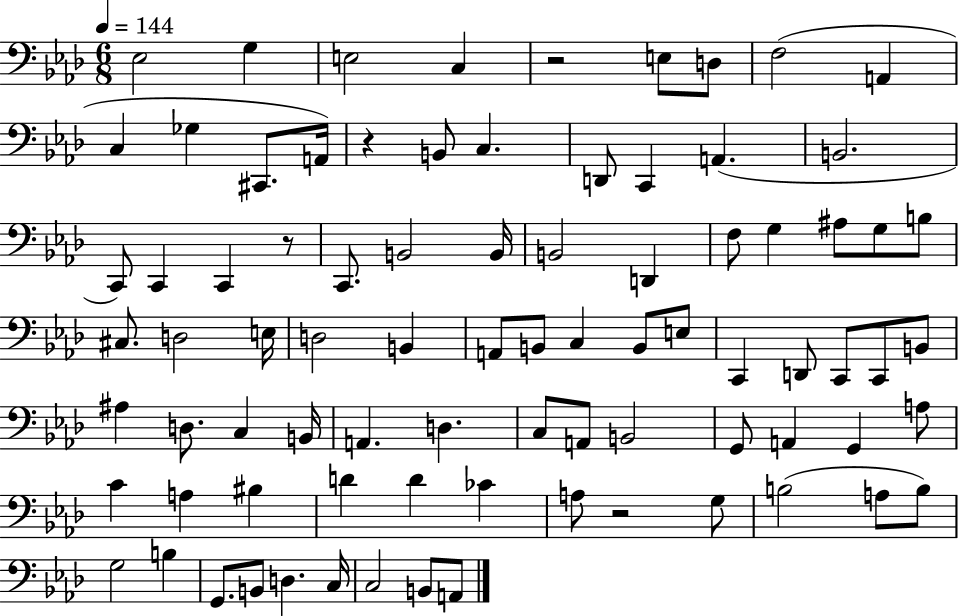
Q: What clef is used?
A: bass